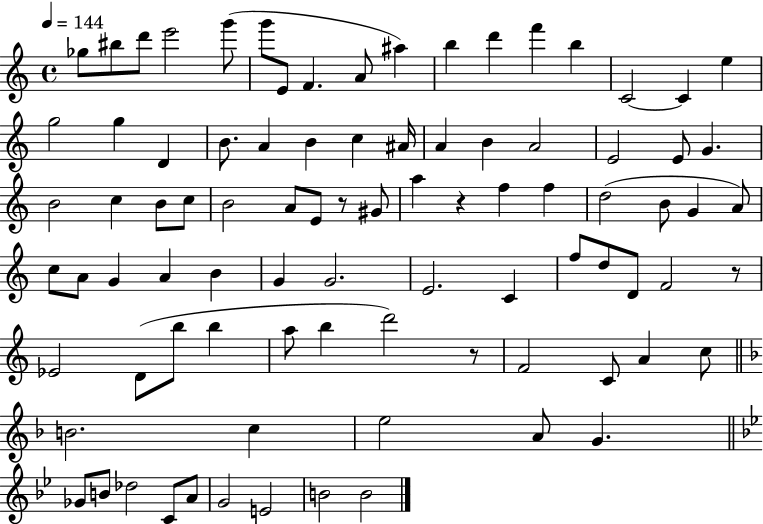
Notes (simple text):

Gb5/e B#5/e D6/e E6/h G6/e G6/e E4/e F4/q. A4/e A#5/q B5/q D6/q F6/q B5/q C4/h C4/q E5/q G5/h G5/q D4/q B4/e. A4/q B4/q C5/q A#4/s A4/q B4/q A4/h E4/h E4/e G4/q. B4/h C5/q B4/e C5/e B4/h A4/e E4/e R/e G#4/e A5/q R/q F5/q F5/q D5/h B4/e G4/q A4/e C5/e A4/e G4/q A4/q B4/q G4/q G4/h. E4/h. C4/q F5/e D5/e D4/e F4/h R/e Eb4/h D4/e B5/e B5/q A5/e B5/q D6/h R/e F4/h C4/e A4/q C5/e B4/h. C5/q E5/h A4/e G4/q. Gb4/e B4/e Db5/h C4/e A4/e G4/h E4/h B4/h B4/h